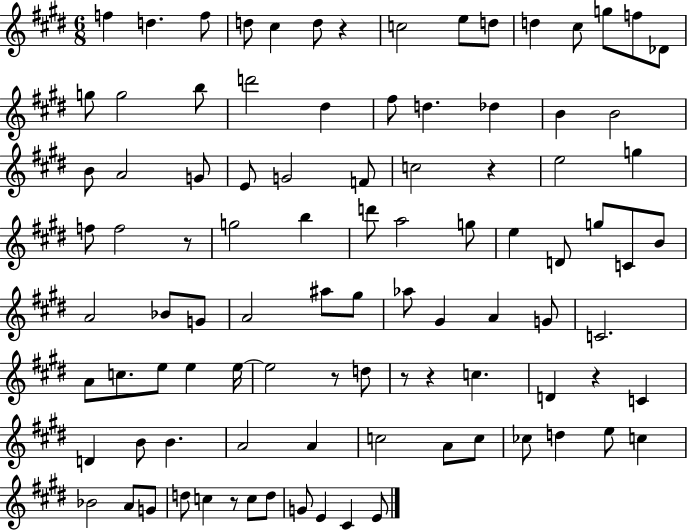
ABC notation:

X:1
T:
M:6/8
L:1/8
K:E
=f2 =d3 =f | =d c2 =d z2 | =c4 e =d | =d2 c =g =f _D |
=g =g4 b | =d'4 ^d2 | f =d3 _d2 | B2 B4 |
B A4 =G | E =G4 =F | =c4 z2 | e4 =g2 |
=f =f4 z | =g4 b2 | =d' a4 =g | e2 =D =g =C B |
A4 _B =G | A4 ^a g | _a G2 =A2 =G | =C6 |
A =c3/2 e e2 e/2- | e4 z =d | z z2 =c3 | =D2 z2 =C2 |
=D2 B B3 | A4 A2 | =c4 A =c | _c =d2 e =c2 |
_B4 A =G | =d =c2 z =c =d | =G E2 C2 E |]